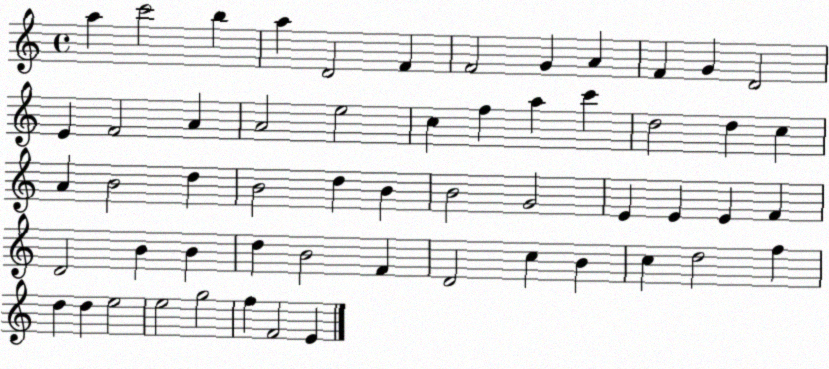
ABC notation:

X:1
T:
M:C
L:1/8
K:C
a2 c'4 b2 | a2 D4 F2 | F4 G2 A2 | F2 G2 D4 |
E2 F4 A2 | A4 e4 | c2 f2 a2 c'2 | d4 d2 c2 |
A2 B4 d2 | B4 d2 B2 | B4 G4 | E2 E2 E2 F2 |
D4 B2 B2 | d2 B4 F2 | D4 c2 B2 | c2 d4 f2 |
d2 d2 e4 | e4 g4 | f2 F4 E2 |]